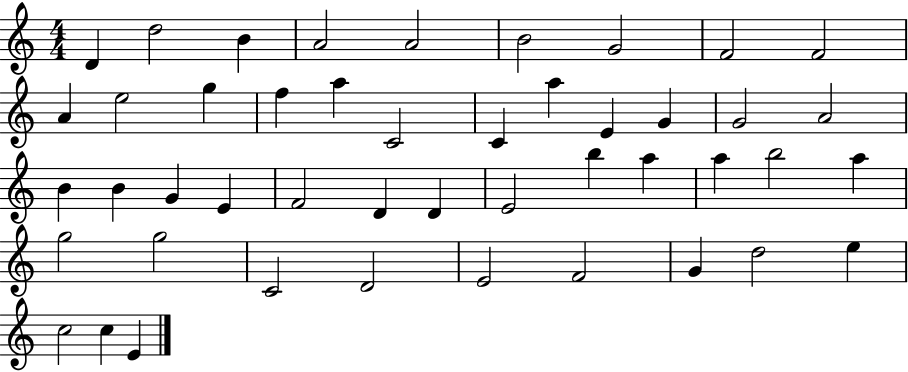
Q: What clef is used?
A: treble